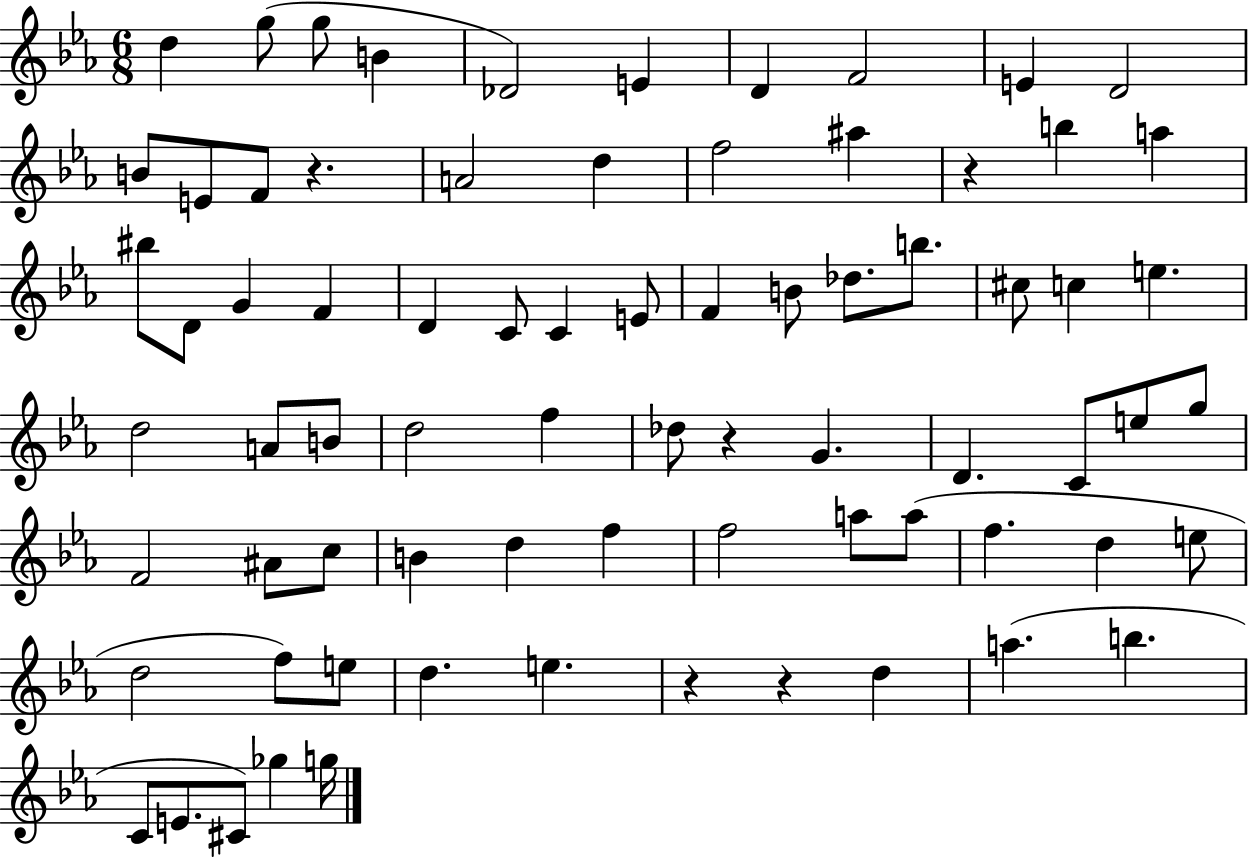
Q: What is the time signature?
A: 6/8